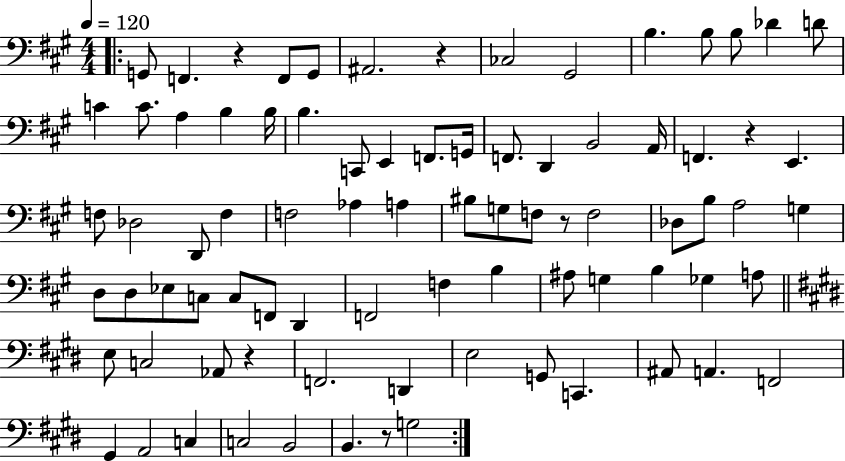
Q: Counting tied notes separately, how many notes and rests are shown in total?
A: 82